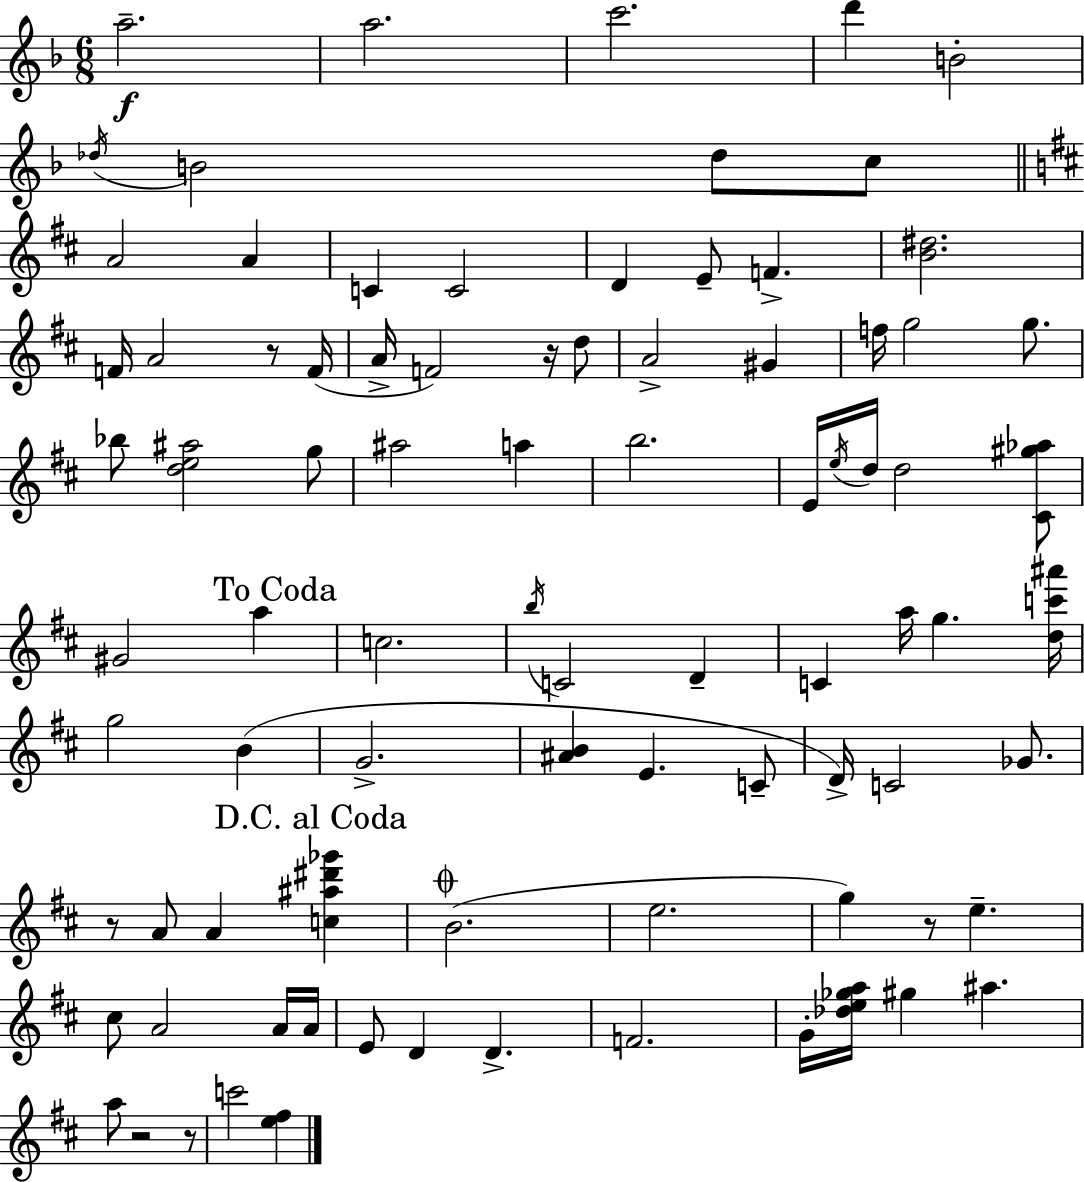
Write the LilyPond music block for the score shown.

{
  \clef treble
  \numericTimeSignature
  \time 6/8
  \key d \minor
  a''2.--\f | a''2. | c'''2. | d'''4 b'2-. | \break \acciaccatura { des''16 } b'2 des''8 c''8 | \bar "||" \break \key d \major a'2 a'4 | c'4 c'2 | d'4 e'8-- f'4.-> | <b' dis''>2. | \break f'16 a'2 r8 f'16( | a'16-> f'2) r16 d''8 | a'2-> gis'4 | f''16 g''2 g''8. | \break bes''8 <d'' e'' ais''>2 g''8 | ais''2 a''4 | b''2. | e'16 \acciaccatura { e''16 } d''16 d''2 <cis' gis'' aes''>8 | \break gis'2 a''4 | \once \override Score.RehearsalMark.break-visibility = #begin-of-line-invisible \once \override Score.RehearsalMark.self-alignment-X = #RIGHT \mark "To Coda" c''2. | \acciaccatura { b''16 } c'2 d'4-- | c'4 a''16 g''4. <d'' c''' ais'''>16 | \break g''2 b'4( | g'2.-> | <ais' b'>4 e'4. c'8-- | d'16->) c'2 ges'8. | \break r8 a'8 a'4 <c'' ais'' dis''' ges'''>4 | \once \override Score.RehearsalMark.break-visibility = #begin-of-line-invisible \once \override Score.RehearsalMark.self-alignment-X = #RIGHT \mark "D.C. al Coda" <>^\markup { \musicglyph "scripts.coda" } b'2.( | e''2. | g''4) r8 e''4.-- | \break cis''8 a'2 a'16 a'16 | e'8 d'4 d'4.-> | f'2. | g'16-. <des'' e'' ges'' a''>16 gis''4 ais''4. | \break a''8 r2 r8 | c'''2 <e'' fis''>4 | \bar "|."
}